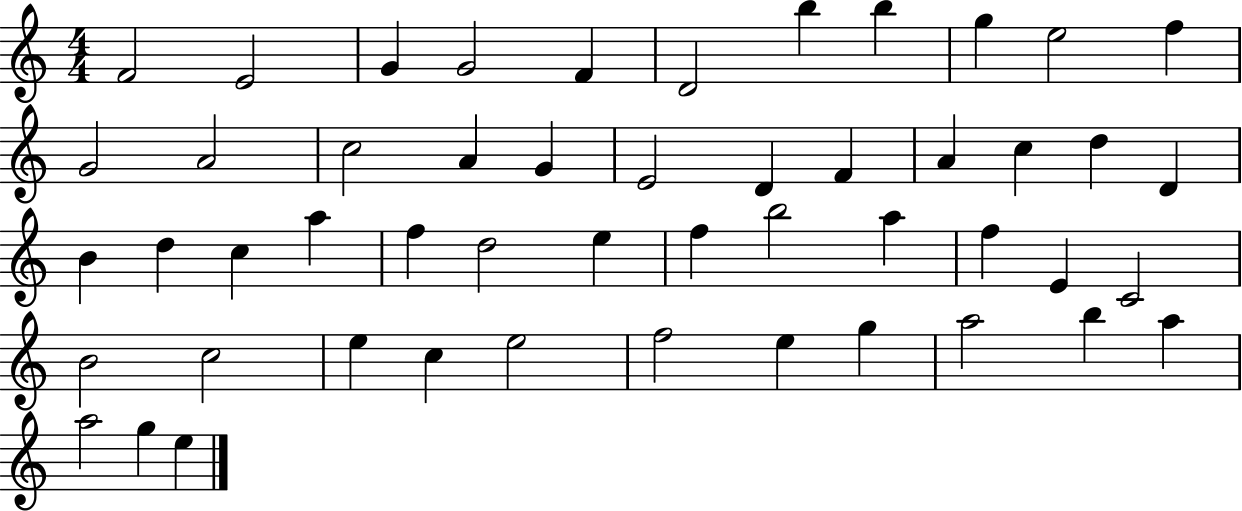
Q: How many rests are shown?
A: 0